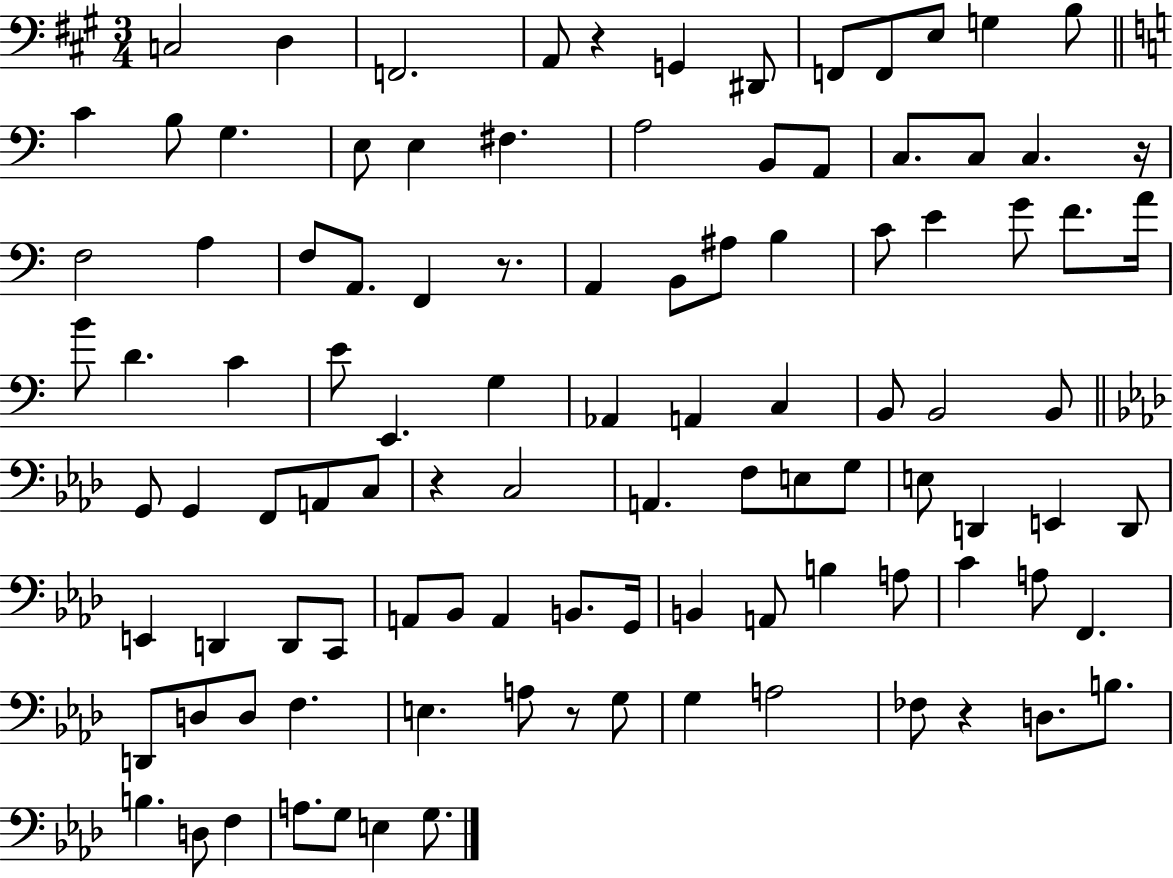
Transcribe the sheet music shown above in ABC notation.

X:1
T:
M:3/4
L:1/8
K:A clef=bass
=C,4 D,2 | =F,,6 | A,, z2 =G,,2 ^D,, | =F,, =F,, E, =G,2 B, ||
K:C clef=bass
C2 B, G,3 | E, E,2 ^F,3 | A,4 B,, A,, | C,3/2 C, C,3 z/2 |
F,4 A,2 | F, A,,3/2 F,,2 z3/2 | A,,2 B,, ^A, B,2 | C E2 G F3/2 A/2 |
B D3 C2 | E E,,3 G,2 | _A,,2 =A,,2 C,2 | B,, B,,4 B,, ||
K:Fm clef=bass
G,, G,,2 F,, =A,, C, | z2 C,4 | =A,,3 F, =E, G, | =E, =D,,2 =E,,2 =D,, |
=E,,2 =D,,2 =D,, C,, | =A,, B,, =A,,2 =B,,3/2 G,,/2 | =B,,2 =A,, =B,2 =A, | C2 =A, F,,3 |
=D,, =D, =D, F,3 | =E,3 =A, z G, | G,2 =A,4 | _F, z2 =D,3/2 =B,3/2 |
=B,3 =D, F,2 | =A,3/2 G, =E,2 G,3/2 |]